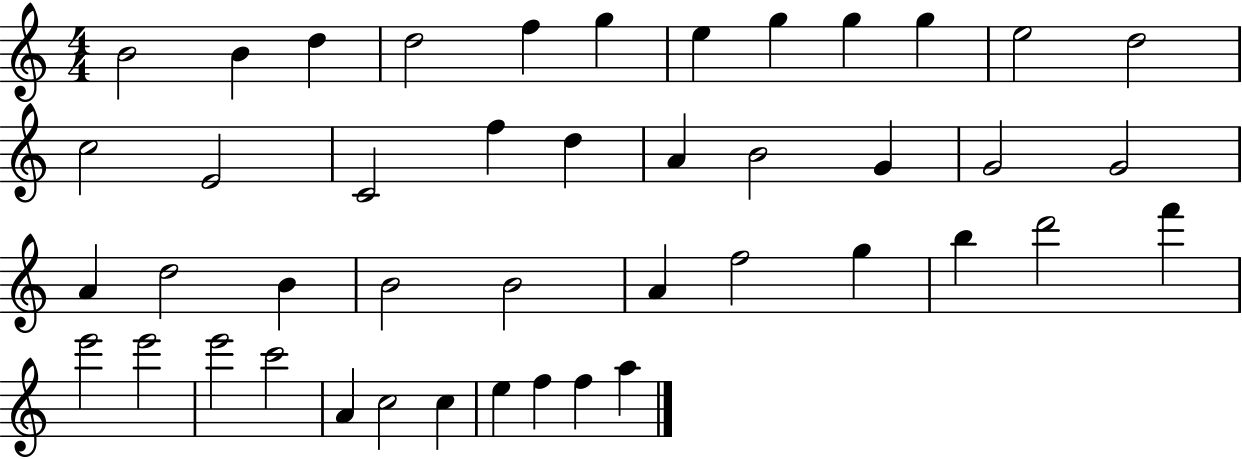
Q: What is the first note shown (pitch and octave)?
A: B4